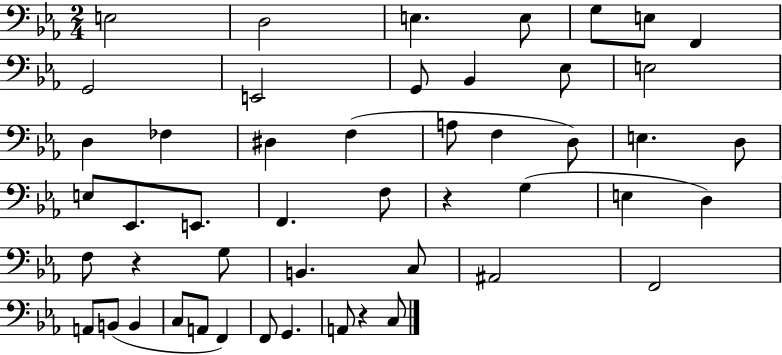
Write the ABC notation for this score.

X:1
T:
M:2/4
L:1/8
K:Eb clef=bass
=E,4 | D,4 | =E,3 =E, | G, =E, F,,2 |
G,,4 | =E,,4 | G,, B,,2 E, | =E,4 |
D,2 _F,2 | ^D,2 (F,2 | =A, F,2 D,) | =E,3 D, |
=E, _E,,3/2 =E,,3/2 | F,,3 F, | z2 (G,2 | =E,2 D,2) |
F, z2 G, | =B,,3 C, | ^A,,4 | F,,4 |
=A,, (=B,, =B,,2 | C, =A,, F,,2) | F,, G,,3 | =A,, z2 C, |]